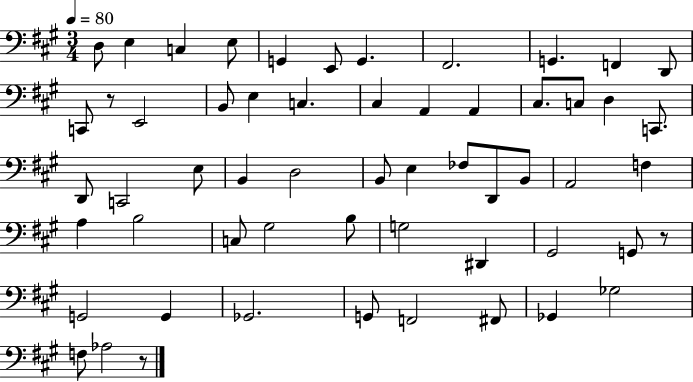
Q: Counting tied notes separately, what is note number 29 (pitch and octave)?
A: B2